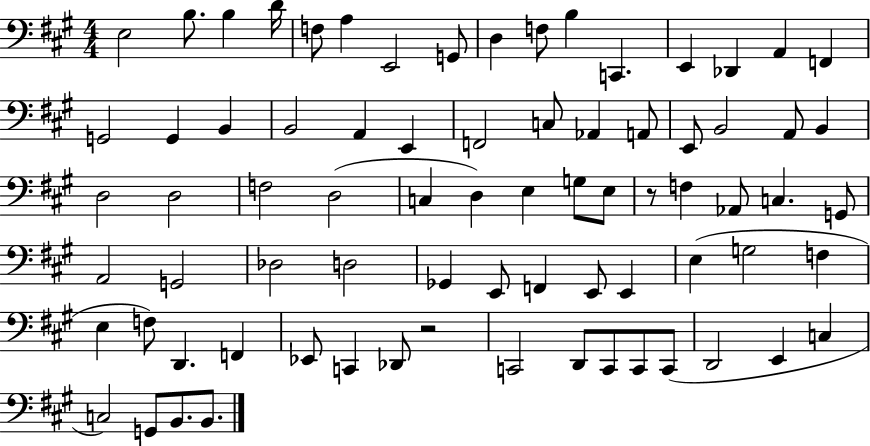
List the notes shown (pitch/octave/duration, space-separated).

E3/h B3/e. B3/q D4/s F3/e A3/q E2/h G2/e D3/q F3/e B3/q C2/q. E2/q Db2/q A2/q F2/q G2/h G2/q B2/q B2/h A2/q E2/q F2/h C3/e Ab2/q A2/e E2/e B2/h A2/e B2/q D3/h D3/h F3/h D3/h C3/q D3/q E3/q G3/e E3/e R/e F3/q Ab2/e C3/q. G2/e A2/h G2/h Db3/h D3/h Gb2/q E2/e F2/q E2/e E2/q E3/q G3/h F3/q E3/q F3/e D2/q. F2/q Eb2/e C2/q Db2/e R/h C2/h D2/e C2/e C2/e C2/e D2/h E2/q C3/q C3/h G2/e B2/e. B2/e.